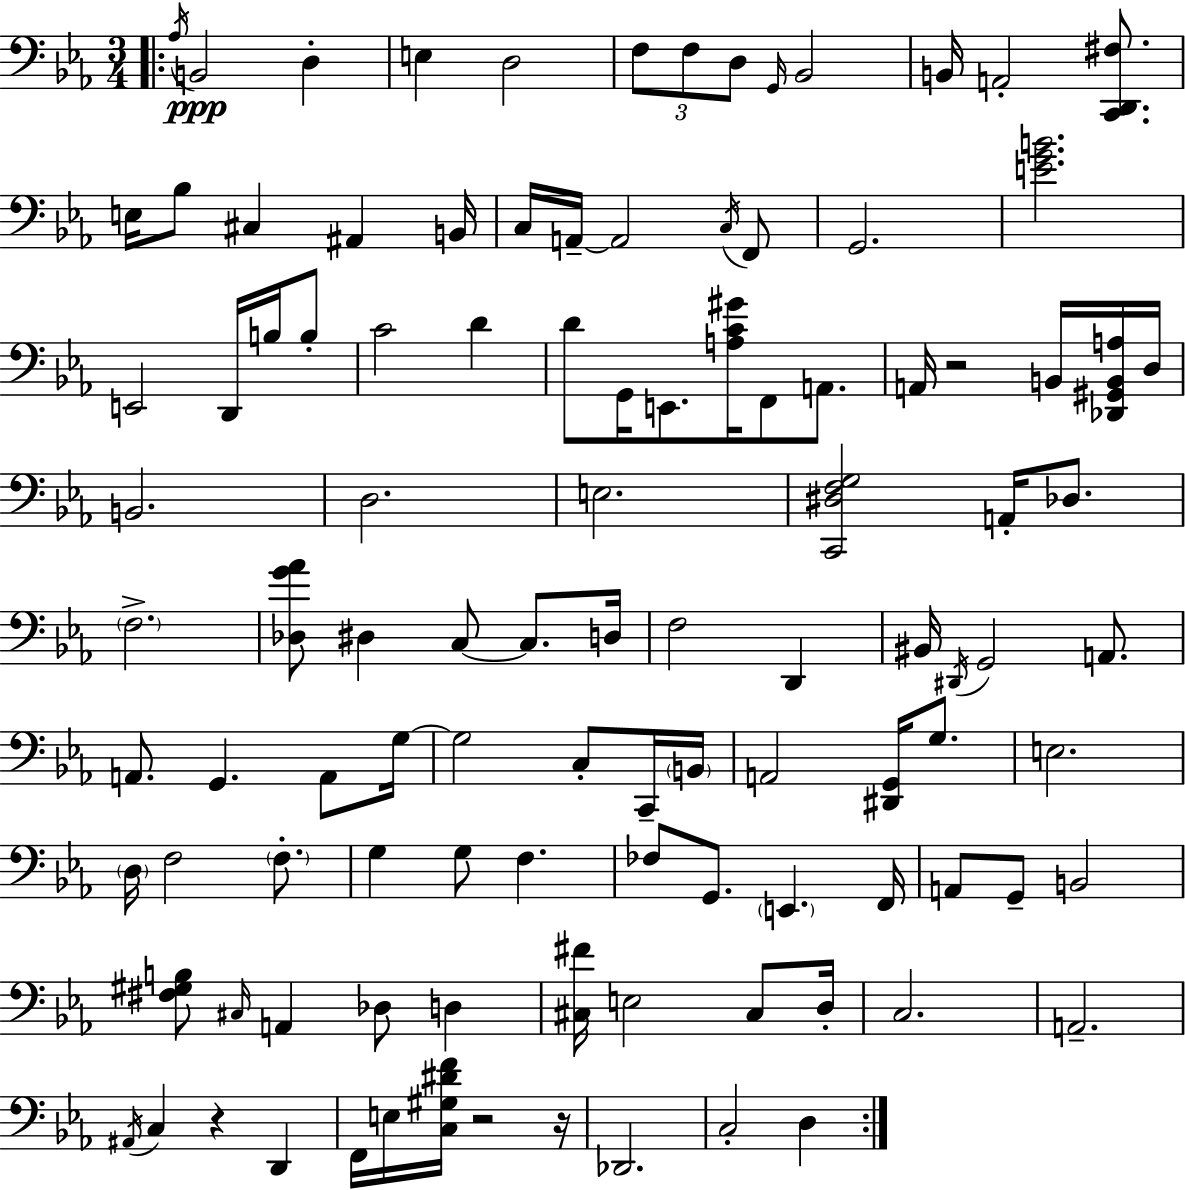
{Ab3/s} B2/h D3/q E3/q D3/h 3(F3/e F3/e D3/e) {G2/s} Bb2/h B2/s A2/h [C2,D2,F#3]/e. E3/s Bb3/e C#3/q A#2/q B2/s C3/s A2/s A2/h {C3/s} F2/e G2/h. [E4,G4,B4]/h. E2/h D2/s B3/s B3/e C4/h D4/q D4/e G2/s E2/e. [A3,C4,G#4]/s F2/e A2/e. A2/s R/h B2/s [Db2,G#2,B2,A3]/s D3/s B2/h. D3/h. E3/h. [C2,D#3,F3,G3]/h A2/s Db3/e. F3/h. [Db3,G4,Ab4]/e D#3/q C3/e C3/e. D3/s F3/h D2/q B#2/s {D#2/s} G2/h A2/e. A2/e. G2/q. A2/e G3/s G3/h C3/e C2/s B2/s A2/h [D#2,G2]/s G3/e. E3/h. D3/s F3/h F3/e. G3/q G3/e F3/q. Fb3/e G2/e. E2/q. F2/s A2/e G2/e B2/h [F#3,G#3,B3]/e {C#3/s} A2/q Db3/e D3/q [C#3,F#4]/s E3/h C#3/e D3/s C3/h. A2/h. {A#2/s} C3/q R/q D2/q F2/s E3/s [C3,G#3,D#4,F4]/s R/h R/s Db2/h. C3/h D3/q